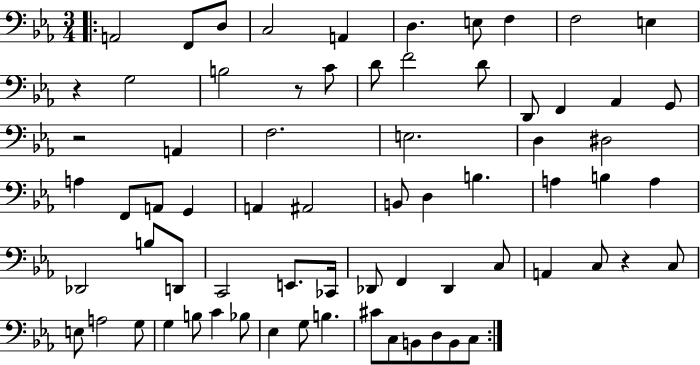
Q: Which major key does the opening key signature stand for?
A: Eb major